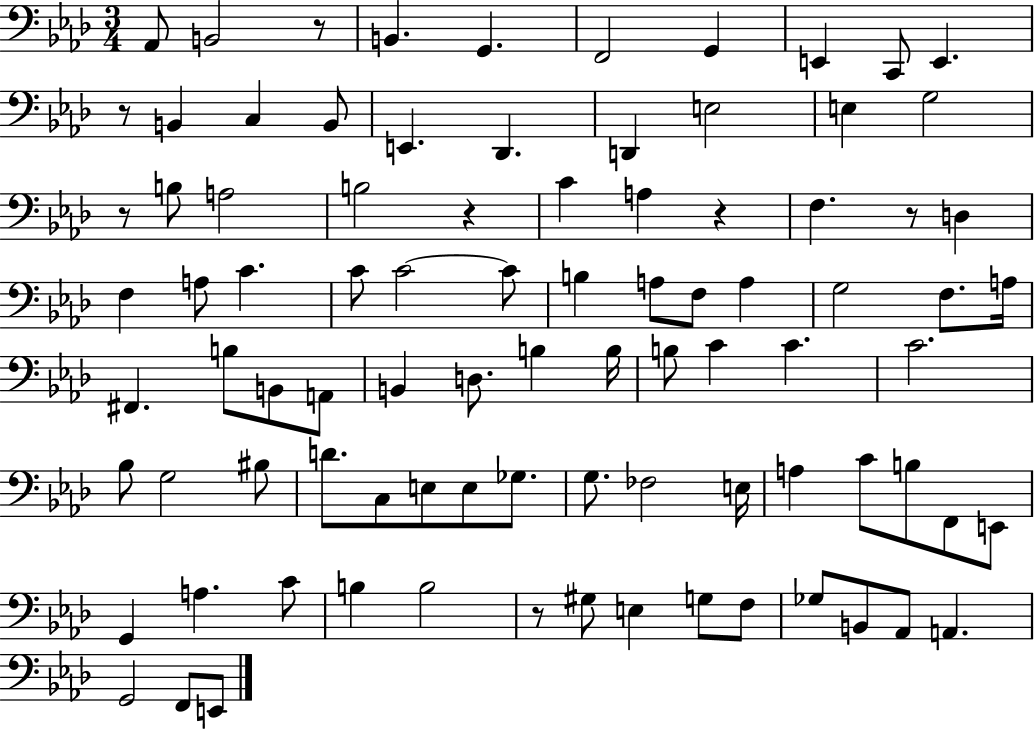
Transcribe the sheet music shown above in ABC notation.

X:1
T:
M:3/4
L:1/8
K:Ab clef=bass
A,, =B,,4 z | =B,,3 G,,3 | F,,4 G,,2 | =E,,2 C,, =E,,3 |
z =B,,2 C,2 =B,, | =E,,3 D,,3 | =D,,2 =E,4 | =E,2 G,4 |
z =B, =A,4 | =B,4 z2 | C2 =A,2 z2 | F,3 z =D,2 |
F,2 =A, C3 | C C4- C | =B,2 =A, F, =A,2 | G,4 F,3/2 =A,/2 |
^F,,3 =B, =B,, =A,, | =B,,2 =D,3/2 =B,2 =B,/2 | =B, C2 C3 | C6 |
B, G,4 ^B, | =D3/2 C, =E, =E, _G,3/2 | G,3/2 _F,4 =E,/2 | =A,2 C =B, F,, =E,, |
G,,2 =A,3 C | =B,2 =B,4 | z ^G, =E,2 =G, F, | _G, =B,, A,, =A,,3 |
G,,4 F,, =E,, |]